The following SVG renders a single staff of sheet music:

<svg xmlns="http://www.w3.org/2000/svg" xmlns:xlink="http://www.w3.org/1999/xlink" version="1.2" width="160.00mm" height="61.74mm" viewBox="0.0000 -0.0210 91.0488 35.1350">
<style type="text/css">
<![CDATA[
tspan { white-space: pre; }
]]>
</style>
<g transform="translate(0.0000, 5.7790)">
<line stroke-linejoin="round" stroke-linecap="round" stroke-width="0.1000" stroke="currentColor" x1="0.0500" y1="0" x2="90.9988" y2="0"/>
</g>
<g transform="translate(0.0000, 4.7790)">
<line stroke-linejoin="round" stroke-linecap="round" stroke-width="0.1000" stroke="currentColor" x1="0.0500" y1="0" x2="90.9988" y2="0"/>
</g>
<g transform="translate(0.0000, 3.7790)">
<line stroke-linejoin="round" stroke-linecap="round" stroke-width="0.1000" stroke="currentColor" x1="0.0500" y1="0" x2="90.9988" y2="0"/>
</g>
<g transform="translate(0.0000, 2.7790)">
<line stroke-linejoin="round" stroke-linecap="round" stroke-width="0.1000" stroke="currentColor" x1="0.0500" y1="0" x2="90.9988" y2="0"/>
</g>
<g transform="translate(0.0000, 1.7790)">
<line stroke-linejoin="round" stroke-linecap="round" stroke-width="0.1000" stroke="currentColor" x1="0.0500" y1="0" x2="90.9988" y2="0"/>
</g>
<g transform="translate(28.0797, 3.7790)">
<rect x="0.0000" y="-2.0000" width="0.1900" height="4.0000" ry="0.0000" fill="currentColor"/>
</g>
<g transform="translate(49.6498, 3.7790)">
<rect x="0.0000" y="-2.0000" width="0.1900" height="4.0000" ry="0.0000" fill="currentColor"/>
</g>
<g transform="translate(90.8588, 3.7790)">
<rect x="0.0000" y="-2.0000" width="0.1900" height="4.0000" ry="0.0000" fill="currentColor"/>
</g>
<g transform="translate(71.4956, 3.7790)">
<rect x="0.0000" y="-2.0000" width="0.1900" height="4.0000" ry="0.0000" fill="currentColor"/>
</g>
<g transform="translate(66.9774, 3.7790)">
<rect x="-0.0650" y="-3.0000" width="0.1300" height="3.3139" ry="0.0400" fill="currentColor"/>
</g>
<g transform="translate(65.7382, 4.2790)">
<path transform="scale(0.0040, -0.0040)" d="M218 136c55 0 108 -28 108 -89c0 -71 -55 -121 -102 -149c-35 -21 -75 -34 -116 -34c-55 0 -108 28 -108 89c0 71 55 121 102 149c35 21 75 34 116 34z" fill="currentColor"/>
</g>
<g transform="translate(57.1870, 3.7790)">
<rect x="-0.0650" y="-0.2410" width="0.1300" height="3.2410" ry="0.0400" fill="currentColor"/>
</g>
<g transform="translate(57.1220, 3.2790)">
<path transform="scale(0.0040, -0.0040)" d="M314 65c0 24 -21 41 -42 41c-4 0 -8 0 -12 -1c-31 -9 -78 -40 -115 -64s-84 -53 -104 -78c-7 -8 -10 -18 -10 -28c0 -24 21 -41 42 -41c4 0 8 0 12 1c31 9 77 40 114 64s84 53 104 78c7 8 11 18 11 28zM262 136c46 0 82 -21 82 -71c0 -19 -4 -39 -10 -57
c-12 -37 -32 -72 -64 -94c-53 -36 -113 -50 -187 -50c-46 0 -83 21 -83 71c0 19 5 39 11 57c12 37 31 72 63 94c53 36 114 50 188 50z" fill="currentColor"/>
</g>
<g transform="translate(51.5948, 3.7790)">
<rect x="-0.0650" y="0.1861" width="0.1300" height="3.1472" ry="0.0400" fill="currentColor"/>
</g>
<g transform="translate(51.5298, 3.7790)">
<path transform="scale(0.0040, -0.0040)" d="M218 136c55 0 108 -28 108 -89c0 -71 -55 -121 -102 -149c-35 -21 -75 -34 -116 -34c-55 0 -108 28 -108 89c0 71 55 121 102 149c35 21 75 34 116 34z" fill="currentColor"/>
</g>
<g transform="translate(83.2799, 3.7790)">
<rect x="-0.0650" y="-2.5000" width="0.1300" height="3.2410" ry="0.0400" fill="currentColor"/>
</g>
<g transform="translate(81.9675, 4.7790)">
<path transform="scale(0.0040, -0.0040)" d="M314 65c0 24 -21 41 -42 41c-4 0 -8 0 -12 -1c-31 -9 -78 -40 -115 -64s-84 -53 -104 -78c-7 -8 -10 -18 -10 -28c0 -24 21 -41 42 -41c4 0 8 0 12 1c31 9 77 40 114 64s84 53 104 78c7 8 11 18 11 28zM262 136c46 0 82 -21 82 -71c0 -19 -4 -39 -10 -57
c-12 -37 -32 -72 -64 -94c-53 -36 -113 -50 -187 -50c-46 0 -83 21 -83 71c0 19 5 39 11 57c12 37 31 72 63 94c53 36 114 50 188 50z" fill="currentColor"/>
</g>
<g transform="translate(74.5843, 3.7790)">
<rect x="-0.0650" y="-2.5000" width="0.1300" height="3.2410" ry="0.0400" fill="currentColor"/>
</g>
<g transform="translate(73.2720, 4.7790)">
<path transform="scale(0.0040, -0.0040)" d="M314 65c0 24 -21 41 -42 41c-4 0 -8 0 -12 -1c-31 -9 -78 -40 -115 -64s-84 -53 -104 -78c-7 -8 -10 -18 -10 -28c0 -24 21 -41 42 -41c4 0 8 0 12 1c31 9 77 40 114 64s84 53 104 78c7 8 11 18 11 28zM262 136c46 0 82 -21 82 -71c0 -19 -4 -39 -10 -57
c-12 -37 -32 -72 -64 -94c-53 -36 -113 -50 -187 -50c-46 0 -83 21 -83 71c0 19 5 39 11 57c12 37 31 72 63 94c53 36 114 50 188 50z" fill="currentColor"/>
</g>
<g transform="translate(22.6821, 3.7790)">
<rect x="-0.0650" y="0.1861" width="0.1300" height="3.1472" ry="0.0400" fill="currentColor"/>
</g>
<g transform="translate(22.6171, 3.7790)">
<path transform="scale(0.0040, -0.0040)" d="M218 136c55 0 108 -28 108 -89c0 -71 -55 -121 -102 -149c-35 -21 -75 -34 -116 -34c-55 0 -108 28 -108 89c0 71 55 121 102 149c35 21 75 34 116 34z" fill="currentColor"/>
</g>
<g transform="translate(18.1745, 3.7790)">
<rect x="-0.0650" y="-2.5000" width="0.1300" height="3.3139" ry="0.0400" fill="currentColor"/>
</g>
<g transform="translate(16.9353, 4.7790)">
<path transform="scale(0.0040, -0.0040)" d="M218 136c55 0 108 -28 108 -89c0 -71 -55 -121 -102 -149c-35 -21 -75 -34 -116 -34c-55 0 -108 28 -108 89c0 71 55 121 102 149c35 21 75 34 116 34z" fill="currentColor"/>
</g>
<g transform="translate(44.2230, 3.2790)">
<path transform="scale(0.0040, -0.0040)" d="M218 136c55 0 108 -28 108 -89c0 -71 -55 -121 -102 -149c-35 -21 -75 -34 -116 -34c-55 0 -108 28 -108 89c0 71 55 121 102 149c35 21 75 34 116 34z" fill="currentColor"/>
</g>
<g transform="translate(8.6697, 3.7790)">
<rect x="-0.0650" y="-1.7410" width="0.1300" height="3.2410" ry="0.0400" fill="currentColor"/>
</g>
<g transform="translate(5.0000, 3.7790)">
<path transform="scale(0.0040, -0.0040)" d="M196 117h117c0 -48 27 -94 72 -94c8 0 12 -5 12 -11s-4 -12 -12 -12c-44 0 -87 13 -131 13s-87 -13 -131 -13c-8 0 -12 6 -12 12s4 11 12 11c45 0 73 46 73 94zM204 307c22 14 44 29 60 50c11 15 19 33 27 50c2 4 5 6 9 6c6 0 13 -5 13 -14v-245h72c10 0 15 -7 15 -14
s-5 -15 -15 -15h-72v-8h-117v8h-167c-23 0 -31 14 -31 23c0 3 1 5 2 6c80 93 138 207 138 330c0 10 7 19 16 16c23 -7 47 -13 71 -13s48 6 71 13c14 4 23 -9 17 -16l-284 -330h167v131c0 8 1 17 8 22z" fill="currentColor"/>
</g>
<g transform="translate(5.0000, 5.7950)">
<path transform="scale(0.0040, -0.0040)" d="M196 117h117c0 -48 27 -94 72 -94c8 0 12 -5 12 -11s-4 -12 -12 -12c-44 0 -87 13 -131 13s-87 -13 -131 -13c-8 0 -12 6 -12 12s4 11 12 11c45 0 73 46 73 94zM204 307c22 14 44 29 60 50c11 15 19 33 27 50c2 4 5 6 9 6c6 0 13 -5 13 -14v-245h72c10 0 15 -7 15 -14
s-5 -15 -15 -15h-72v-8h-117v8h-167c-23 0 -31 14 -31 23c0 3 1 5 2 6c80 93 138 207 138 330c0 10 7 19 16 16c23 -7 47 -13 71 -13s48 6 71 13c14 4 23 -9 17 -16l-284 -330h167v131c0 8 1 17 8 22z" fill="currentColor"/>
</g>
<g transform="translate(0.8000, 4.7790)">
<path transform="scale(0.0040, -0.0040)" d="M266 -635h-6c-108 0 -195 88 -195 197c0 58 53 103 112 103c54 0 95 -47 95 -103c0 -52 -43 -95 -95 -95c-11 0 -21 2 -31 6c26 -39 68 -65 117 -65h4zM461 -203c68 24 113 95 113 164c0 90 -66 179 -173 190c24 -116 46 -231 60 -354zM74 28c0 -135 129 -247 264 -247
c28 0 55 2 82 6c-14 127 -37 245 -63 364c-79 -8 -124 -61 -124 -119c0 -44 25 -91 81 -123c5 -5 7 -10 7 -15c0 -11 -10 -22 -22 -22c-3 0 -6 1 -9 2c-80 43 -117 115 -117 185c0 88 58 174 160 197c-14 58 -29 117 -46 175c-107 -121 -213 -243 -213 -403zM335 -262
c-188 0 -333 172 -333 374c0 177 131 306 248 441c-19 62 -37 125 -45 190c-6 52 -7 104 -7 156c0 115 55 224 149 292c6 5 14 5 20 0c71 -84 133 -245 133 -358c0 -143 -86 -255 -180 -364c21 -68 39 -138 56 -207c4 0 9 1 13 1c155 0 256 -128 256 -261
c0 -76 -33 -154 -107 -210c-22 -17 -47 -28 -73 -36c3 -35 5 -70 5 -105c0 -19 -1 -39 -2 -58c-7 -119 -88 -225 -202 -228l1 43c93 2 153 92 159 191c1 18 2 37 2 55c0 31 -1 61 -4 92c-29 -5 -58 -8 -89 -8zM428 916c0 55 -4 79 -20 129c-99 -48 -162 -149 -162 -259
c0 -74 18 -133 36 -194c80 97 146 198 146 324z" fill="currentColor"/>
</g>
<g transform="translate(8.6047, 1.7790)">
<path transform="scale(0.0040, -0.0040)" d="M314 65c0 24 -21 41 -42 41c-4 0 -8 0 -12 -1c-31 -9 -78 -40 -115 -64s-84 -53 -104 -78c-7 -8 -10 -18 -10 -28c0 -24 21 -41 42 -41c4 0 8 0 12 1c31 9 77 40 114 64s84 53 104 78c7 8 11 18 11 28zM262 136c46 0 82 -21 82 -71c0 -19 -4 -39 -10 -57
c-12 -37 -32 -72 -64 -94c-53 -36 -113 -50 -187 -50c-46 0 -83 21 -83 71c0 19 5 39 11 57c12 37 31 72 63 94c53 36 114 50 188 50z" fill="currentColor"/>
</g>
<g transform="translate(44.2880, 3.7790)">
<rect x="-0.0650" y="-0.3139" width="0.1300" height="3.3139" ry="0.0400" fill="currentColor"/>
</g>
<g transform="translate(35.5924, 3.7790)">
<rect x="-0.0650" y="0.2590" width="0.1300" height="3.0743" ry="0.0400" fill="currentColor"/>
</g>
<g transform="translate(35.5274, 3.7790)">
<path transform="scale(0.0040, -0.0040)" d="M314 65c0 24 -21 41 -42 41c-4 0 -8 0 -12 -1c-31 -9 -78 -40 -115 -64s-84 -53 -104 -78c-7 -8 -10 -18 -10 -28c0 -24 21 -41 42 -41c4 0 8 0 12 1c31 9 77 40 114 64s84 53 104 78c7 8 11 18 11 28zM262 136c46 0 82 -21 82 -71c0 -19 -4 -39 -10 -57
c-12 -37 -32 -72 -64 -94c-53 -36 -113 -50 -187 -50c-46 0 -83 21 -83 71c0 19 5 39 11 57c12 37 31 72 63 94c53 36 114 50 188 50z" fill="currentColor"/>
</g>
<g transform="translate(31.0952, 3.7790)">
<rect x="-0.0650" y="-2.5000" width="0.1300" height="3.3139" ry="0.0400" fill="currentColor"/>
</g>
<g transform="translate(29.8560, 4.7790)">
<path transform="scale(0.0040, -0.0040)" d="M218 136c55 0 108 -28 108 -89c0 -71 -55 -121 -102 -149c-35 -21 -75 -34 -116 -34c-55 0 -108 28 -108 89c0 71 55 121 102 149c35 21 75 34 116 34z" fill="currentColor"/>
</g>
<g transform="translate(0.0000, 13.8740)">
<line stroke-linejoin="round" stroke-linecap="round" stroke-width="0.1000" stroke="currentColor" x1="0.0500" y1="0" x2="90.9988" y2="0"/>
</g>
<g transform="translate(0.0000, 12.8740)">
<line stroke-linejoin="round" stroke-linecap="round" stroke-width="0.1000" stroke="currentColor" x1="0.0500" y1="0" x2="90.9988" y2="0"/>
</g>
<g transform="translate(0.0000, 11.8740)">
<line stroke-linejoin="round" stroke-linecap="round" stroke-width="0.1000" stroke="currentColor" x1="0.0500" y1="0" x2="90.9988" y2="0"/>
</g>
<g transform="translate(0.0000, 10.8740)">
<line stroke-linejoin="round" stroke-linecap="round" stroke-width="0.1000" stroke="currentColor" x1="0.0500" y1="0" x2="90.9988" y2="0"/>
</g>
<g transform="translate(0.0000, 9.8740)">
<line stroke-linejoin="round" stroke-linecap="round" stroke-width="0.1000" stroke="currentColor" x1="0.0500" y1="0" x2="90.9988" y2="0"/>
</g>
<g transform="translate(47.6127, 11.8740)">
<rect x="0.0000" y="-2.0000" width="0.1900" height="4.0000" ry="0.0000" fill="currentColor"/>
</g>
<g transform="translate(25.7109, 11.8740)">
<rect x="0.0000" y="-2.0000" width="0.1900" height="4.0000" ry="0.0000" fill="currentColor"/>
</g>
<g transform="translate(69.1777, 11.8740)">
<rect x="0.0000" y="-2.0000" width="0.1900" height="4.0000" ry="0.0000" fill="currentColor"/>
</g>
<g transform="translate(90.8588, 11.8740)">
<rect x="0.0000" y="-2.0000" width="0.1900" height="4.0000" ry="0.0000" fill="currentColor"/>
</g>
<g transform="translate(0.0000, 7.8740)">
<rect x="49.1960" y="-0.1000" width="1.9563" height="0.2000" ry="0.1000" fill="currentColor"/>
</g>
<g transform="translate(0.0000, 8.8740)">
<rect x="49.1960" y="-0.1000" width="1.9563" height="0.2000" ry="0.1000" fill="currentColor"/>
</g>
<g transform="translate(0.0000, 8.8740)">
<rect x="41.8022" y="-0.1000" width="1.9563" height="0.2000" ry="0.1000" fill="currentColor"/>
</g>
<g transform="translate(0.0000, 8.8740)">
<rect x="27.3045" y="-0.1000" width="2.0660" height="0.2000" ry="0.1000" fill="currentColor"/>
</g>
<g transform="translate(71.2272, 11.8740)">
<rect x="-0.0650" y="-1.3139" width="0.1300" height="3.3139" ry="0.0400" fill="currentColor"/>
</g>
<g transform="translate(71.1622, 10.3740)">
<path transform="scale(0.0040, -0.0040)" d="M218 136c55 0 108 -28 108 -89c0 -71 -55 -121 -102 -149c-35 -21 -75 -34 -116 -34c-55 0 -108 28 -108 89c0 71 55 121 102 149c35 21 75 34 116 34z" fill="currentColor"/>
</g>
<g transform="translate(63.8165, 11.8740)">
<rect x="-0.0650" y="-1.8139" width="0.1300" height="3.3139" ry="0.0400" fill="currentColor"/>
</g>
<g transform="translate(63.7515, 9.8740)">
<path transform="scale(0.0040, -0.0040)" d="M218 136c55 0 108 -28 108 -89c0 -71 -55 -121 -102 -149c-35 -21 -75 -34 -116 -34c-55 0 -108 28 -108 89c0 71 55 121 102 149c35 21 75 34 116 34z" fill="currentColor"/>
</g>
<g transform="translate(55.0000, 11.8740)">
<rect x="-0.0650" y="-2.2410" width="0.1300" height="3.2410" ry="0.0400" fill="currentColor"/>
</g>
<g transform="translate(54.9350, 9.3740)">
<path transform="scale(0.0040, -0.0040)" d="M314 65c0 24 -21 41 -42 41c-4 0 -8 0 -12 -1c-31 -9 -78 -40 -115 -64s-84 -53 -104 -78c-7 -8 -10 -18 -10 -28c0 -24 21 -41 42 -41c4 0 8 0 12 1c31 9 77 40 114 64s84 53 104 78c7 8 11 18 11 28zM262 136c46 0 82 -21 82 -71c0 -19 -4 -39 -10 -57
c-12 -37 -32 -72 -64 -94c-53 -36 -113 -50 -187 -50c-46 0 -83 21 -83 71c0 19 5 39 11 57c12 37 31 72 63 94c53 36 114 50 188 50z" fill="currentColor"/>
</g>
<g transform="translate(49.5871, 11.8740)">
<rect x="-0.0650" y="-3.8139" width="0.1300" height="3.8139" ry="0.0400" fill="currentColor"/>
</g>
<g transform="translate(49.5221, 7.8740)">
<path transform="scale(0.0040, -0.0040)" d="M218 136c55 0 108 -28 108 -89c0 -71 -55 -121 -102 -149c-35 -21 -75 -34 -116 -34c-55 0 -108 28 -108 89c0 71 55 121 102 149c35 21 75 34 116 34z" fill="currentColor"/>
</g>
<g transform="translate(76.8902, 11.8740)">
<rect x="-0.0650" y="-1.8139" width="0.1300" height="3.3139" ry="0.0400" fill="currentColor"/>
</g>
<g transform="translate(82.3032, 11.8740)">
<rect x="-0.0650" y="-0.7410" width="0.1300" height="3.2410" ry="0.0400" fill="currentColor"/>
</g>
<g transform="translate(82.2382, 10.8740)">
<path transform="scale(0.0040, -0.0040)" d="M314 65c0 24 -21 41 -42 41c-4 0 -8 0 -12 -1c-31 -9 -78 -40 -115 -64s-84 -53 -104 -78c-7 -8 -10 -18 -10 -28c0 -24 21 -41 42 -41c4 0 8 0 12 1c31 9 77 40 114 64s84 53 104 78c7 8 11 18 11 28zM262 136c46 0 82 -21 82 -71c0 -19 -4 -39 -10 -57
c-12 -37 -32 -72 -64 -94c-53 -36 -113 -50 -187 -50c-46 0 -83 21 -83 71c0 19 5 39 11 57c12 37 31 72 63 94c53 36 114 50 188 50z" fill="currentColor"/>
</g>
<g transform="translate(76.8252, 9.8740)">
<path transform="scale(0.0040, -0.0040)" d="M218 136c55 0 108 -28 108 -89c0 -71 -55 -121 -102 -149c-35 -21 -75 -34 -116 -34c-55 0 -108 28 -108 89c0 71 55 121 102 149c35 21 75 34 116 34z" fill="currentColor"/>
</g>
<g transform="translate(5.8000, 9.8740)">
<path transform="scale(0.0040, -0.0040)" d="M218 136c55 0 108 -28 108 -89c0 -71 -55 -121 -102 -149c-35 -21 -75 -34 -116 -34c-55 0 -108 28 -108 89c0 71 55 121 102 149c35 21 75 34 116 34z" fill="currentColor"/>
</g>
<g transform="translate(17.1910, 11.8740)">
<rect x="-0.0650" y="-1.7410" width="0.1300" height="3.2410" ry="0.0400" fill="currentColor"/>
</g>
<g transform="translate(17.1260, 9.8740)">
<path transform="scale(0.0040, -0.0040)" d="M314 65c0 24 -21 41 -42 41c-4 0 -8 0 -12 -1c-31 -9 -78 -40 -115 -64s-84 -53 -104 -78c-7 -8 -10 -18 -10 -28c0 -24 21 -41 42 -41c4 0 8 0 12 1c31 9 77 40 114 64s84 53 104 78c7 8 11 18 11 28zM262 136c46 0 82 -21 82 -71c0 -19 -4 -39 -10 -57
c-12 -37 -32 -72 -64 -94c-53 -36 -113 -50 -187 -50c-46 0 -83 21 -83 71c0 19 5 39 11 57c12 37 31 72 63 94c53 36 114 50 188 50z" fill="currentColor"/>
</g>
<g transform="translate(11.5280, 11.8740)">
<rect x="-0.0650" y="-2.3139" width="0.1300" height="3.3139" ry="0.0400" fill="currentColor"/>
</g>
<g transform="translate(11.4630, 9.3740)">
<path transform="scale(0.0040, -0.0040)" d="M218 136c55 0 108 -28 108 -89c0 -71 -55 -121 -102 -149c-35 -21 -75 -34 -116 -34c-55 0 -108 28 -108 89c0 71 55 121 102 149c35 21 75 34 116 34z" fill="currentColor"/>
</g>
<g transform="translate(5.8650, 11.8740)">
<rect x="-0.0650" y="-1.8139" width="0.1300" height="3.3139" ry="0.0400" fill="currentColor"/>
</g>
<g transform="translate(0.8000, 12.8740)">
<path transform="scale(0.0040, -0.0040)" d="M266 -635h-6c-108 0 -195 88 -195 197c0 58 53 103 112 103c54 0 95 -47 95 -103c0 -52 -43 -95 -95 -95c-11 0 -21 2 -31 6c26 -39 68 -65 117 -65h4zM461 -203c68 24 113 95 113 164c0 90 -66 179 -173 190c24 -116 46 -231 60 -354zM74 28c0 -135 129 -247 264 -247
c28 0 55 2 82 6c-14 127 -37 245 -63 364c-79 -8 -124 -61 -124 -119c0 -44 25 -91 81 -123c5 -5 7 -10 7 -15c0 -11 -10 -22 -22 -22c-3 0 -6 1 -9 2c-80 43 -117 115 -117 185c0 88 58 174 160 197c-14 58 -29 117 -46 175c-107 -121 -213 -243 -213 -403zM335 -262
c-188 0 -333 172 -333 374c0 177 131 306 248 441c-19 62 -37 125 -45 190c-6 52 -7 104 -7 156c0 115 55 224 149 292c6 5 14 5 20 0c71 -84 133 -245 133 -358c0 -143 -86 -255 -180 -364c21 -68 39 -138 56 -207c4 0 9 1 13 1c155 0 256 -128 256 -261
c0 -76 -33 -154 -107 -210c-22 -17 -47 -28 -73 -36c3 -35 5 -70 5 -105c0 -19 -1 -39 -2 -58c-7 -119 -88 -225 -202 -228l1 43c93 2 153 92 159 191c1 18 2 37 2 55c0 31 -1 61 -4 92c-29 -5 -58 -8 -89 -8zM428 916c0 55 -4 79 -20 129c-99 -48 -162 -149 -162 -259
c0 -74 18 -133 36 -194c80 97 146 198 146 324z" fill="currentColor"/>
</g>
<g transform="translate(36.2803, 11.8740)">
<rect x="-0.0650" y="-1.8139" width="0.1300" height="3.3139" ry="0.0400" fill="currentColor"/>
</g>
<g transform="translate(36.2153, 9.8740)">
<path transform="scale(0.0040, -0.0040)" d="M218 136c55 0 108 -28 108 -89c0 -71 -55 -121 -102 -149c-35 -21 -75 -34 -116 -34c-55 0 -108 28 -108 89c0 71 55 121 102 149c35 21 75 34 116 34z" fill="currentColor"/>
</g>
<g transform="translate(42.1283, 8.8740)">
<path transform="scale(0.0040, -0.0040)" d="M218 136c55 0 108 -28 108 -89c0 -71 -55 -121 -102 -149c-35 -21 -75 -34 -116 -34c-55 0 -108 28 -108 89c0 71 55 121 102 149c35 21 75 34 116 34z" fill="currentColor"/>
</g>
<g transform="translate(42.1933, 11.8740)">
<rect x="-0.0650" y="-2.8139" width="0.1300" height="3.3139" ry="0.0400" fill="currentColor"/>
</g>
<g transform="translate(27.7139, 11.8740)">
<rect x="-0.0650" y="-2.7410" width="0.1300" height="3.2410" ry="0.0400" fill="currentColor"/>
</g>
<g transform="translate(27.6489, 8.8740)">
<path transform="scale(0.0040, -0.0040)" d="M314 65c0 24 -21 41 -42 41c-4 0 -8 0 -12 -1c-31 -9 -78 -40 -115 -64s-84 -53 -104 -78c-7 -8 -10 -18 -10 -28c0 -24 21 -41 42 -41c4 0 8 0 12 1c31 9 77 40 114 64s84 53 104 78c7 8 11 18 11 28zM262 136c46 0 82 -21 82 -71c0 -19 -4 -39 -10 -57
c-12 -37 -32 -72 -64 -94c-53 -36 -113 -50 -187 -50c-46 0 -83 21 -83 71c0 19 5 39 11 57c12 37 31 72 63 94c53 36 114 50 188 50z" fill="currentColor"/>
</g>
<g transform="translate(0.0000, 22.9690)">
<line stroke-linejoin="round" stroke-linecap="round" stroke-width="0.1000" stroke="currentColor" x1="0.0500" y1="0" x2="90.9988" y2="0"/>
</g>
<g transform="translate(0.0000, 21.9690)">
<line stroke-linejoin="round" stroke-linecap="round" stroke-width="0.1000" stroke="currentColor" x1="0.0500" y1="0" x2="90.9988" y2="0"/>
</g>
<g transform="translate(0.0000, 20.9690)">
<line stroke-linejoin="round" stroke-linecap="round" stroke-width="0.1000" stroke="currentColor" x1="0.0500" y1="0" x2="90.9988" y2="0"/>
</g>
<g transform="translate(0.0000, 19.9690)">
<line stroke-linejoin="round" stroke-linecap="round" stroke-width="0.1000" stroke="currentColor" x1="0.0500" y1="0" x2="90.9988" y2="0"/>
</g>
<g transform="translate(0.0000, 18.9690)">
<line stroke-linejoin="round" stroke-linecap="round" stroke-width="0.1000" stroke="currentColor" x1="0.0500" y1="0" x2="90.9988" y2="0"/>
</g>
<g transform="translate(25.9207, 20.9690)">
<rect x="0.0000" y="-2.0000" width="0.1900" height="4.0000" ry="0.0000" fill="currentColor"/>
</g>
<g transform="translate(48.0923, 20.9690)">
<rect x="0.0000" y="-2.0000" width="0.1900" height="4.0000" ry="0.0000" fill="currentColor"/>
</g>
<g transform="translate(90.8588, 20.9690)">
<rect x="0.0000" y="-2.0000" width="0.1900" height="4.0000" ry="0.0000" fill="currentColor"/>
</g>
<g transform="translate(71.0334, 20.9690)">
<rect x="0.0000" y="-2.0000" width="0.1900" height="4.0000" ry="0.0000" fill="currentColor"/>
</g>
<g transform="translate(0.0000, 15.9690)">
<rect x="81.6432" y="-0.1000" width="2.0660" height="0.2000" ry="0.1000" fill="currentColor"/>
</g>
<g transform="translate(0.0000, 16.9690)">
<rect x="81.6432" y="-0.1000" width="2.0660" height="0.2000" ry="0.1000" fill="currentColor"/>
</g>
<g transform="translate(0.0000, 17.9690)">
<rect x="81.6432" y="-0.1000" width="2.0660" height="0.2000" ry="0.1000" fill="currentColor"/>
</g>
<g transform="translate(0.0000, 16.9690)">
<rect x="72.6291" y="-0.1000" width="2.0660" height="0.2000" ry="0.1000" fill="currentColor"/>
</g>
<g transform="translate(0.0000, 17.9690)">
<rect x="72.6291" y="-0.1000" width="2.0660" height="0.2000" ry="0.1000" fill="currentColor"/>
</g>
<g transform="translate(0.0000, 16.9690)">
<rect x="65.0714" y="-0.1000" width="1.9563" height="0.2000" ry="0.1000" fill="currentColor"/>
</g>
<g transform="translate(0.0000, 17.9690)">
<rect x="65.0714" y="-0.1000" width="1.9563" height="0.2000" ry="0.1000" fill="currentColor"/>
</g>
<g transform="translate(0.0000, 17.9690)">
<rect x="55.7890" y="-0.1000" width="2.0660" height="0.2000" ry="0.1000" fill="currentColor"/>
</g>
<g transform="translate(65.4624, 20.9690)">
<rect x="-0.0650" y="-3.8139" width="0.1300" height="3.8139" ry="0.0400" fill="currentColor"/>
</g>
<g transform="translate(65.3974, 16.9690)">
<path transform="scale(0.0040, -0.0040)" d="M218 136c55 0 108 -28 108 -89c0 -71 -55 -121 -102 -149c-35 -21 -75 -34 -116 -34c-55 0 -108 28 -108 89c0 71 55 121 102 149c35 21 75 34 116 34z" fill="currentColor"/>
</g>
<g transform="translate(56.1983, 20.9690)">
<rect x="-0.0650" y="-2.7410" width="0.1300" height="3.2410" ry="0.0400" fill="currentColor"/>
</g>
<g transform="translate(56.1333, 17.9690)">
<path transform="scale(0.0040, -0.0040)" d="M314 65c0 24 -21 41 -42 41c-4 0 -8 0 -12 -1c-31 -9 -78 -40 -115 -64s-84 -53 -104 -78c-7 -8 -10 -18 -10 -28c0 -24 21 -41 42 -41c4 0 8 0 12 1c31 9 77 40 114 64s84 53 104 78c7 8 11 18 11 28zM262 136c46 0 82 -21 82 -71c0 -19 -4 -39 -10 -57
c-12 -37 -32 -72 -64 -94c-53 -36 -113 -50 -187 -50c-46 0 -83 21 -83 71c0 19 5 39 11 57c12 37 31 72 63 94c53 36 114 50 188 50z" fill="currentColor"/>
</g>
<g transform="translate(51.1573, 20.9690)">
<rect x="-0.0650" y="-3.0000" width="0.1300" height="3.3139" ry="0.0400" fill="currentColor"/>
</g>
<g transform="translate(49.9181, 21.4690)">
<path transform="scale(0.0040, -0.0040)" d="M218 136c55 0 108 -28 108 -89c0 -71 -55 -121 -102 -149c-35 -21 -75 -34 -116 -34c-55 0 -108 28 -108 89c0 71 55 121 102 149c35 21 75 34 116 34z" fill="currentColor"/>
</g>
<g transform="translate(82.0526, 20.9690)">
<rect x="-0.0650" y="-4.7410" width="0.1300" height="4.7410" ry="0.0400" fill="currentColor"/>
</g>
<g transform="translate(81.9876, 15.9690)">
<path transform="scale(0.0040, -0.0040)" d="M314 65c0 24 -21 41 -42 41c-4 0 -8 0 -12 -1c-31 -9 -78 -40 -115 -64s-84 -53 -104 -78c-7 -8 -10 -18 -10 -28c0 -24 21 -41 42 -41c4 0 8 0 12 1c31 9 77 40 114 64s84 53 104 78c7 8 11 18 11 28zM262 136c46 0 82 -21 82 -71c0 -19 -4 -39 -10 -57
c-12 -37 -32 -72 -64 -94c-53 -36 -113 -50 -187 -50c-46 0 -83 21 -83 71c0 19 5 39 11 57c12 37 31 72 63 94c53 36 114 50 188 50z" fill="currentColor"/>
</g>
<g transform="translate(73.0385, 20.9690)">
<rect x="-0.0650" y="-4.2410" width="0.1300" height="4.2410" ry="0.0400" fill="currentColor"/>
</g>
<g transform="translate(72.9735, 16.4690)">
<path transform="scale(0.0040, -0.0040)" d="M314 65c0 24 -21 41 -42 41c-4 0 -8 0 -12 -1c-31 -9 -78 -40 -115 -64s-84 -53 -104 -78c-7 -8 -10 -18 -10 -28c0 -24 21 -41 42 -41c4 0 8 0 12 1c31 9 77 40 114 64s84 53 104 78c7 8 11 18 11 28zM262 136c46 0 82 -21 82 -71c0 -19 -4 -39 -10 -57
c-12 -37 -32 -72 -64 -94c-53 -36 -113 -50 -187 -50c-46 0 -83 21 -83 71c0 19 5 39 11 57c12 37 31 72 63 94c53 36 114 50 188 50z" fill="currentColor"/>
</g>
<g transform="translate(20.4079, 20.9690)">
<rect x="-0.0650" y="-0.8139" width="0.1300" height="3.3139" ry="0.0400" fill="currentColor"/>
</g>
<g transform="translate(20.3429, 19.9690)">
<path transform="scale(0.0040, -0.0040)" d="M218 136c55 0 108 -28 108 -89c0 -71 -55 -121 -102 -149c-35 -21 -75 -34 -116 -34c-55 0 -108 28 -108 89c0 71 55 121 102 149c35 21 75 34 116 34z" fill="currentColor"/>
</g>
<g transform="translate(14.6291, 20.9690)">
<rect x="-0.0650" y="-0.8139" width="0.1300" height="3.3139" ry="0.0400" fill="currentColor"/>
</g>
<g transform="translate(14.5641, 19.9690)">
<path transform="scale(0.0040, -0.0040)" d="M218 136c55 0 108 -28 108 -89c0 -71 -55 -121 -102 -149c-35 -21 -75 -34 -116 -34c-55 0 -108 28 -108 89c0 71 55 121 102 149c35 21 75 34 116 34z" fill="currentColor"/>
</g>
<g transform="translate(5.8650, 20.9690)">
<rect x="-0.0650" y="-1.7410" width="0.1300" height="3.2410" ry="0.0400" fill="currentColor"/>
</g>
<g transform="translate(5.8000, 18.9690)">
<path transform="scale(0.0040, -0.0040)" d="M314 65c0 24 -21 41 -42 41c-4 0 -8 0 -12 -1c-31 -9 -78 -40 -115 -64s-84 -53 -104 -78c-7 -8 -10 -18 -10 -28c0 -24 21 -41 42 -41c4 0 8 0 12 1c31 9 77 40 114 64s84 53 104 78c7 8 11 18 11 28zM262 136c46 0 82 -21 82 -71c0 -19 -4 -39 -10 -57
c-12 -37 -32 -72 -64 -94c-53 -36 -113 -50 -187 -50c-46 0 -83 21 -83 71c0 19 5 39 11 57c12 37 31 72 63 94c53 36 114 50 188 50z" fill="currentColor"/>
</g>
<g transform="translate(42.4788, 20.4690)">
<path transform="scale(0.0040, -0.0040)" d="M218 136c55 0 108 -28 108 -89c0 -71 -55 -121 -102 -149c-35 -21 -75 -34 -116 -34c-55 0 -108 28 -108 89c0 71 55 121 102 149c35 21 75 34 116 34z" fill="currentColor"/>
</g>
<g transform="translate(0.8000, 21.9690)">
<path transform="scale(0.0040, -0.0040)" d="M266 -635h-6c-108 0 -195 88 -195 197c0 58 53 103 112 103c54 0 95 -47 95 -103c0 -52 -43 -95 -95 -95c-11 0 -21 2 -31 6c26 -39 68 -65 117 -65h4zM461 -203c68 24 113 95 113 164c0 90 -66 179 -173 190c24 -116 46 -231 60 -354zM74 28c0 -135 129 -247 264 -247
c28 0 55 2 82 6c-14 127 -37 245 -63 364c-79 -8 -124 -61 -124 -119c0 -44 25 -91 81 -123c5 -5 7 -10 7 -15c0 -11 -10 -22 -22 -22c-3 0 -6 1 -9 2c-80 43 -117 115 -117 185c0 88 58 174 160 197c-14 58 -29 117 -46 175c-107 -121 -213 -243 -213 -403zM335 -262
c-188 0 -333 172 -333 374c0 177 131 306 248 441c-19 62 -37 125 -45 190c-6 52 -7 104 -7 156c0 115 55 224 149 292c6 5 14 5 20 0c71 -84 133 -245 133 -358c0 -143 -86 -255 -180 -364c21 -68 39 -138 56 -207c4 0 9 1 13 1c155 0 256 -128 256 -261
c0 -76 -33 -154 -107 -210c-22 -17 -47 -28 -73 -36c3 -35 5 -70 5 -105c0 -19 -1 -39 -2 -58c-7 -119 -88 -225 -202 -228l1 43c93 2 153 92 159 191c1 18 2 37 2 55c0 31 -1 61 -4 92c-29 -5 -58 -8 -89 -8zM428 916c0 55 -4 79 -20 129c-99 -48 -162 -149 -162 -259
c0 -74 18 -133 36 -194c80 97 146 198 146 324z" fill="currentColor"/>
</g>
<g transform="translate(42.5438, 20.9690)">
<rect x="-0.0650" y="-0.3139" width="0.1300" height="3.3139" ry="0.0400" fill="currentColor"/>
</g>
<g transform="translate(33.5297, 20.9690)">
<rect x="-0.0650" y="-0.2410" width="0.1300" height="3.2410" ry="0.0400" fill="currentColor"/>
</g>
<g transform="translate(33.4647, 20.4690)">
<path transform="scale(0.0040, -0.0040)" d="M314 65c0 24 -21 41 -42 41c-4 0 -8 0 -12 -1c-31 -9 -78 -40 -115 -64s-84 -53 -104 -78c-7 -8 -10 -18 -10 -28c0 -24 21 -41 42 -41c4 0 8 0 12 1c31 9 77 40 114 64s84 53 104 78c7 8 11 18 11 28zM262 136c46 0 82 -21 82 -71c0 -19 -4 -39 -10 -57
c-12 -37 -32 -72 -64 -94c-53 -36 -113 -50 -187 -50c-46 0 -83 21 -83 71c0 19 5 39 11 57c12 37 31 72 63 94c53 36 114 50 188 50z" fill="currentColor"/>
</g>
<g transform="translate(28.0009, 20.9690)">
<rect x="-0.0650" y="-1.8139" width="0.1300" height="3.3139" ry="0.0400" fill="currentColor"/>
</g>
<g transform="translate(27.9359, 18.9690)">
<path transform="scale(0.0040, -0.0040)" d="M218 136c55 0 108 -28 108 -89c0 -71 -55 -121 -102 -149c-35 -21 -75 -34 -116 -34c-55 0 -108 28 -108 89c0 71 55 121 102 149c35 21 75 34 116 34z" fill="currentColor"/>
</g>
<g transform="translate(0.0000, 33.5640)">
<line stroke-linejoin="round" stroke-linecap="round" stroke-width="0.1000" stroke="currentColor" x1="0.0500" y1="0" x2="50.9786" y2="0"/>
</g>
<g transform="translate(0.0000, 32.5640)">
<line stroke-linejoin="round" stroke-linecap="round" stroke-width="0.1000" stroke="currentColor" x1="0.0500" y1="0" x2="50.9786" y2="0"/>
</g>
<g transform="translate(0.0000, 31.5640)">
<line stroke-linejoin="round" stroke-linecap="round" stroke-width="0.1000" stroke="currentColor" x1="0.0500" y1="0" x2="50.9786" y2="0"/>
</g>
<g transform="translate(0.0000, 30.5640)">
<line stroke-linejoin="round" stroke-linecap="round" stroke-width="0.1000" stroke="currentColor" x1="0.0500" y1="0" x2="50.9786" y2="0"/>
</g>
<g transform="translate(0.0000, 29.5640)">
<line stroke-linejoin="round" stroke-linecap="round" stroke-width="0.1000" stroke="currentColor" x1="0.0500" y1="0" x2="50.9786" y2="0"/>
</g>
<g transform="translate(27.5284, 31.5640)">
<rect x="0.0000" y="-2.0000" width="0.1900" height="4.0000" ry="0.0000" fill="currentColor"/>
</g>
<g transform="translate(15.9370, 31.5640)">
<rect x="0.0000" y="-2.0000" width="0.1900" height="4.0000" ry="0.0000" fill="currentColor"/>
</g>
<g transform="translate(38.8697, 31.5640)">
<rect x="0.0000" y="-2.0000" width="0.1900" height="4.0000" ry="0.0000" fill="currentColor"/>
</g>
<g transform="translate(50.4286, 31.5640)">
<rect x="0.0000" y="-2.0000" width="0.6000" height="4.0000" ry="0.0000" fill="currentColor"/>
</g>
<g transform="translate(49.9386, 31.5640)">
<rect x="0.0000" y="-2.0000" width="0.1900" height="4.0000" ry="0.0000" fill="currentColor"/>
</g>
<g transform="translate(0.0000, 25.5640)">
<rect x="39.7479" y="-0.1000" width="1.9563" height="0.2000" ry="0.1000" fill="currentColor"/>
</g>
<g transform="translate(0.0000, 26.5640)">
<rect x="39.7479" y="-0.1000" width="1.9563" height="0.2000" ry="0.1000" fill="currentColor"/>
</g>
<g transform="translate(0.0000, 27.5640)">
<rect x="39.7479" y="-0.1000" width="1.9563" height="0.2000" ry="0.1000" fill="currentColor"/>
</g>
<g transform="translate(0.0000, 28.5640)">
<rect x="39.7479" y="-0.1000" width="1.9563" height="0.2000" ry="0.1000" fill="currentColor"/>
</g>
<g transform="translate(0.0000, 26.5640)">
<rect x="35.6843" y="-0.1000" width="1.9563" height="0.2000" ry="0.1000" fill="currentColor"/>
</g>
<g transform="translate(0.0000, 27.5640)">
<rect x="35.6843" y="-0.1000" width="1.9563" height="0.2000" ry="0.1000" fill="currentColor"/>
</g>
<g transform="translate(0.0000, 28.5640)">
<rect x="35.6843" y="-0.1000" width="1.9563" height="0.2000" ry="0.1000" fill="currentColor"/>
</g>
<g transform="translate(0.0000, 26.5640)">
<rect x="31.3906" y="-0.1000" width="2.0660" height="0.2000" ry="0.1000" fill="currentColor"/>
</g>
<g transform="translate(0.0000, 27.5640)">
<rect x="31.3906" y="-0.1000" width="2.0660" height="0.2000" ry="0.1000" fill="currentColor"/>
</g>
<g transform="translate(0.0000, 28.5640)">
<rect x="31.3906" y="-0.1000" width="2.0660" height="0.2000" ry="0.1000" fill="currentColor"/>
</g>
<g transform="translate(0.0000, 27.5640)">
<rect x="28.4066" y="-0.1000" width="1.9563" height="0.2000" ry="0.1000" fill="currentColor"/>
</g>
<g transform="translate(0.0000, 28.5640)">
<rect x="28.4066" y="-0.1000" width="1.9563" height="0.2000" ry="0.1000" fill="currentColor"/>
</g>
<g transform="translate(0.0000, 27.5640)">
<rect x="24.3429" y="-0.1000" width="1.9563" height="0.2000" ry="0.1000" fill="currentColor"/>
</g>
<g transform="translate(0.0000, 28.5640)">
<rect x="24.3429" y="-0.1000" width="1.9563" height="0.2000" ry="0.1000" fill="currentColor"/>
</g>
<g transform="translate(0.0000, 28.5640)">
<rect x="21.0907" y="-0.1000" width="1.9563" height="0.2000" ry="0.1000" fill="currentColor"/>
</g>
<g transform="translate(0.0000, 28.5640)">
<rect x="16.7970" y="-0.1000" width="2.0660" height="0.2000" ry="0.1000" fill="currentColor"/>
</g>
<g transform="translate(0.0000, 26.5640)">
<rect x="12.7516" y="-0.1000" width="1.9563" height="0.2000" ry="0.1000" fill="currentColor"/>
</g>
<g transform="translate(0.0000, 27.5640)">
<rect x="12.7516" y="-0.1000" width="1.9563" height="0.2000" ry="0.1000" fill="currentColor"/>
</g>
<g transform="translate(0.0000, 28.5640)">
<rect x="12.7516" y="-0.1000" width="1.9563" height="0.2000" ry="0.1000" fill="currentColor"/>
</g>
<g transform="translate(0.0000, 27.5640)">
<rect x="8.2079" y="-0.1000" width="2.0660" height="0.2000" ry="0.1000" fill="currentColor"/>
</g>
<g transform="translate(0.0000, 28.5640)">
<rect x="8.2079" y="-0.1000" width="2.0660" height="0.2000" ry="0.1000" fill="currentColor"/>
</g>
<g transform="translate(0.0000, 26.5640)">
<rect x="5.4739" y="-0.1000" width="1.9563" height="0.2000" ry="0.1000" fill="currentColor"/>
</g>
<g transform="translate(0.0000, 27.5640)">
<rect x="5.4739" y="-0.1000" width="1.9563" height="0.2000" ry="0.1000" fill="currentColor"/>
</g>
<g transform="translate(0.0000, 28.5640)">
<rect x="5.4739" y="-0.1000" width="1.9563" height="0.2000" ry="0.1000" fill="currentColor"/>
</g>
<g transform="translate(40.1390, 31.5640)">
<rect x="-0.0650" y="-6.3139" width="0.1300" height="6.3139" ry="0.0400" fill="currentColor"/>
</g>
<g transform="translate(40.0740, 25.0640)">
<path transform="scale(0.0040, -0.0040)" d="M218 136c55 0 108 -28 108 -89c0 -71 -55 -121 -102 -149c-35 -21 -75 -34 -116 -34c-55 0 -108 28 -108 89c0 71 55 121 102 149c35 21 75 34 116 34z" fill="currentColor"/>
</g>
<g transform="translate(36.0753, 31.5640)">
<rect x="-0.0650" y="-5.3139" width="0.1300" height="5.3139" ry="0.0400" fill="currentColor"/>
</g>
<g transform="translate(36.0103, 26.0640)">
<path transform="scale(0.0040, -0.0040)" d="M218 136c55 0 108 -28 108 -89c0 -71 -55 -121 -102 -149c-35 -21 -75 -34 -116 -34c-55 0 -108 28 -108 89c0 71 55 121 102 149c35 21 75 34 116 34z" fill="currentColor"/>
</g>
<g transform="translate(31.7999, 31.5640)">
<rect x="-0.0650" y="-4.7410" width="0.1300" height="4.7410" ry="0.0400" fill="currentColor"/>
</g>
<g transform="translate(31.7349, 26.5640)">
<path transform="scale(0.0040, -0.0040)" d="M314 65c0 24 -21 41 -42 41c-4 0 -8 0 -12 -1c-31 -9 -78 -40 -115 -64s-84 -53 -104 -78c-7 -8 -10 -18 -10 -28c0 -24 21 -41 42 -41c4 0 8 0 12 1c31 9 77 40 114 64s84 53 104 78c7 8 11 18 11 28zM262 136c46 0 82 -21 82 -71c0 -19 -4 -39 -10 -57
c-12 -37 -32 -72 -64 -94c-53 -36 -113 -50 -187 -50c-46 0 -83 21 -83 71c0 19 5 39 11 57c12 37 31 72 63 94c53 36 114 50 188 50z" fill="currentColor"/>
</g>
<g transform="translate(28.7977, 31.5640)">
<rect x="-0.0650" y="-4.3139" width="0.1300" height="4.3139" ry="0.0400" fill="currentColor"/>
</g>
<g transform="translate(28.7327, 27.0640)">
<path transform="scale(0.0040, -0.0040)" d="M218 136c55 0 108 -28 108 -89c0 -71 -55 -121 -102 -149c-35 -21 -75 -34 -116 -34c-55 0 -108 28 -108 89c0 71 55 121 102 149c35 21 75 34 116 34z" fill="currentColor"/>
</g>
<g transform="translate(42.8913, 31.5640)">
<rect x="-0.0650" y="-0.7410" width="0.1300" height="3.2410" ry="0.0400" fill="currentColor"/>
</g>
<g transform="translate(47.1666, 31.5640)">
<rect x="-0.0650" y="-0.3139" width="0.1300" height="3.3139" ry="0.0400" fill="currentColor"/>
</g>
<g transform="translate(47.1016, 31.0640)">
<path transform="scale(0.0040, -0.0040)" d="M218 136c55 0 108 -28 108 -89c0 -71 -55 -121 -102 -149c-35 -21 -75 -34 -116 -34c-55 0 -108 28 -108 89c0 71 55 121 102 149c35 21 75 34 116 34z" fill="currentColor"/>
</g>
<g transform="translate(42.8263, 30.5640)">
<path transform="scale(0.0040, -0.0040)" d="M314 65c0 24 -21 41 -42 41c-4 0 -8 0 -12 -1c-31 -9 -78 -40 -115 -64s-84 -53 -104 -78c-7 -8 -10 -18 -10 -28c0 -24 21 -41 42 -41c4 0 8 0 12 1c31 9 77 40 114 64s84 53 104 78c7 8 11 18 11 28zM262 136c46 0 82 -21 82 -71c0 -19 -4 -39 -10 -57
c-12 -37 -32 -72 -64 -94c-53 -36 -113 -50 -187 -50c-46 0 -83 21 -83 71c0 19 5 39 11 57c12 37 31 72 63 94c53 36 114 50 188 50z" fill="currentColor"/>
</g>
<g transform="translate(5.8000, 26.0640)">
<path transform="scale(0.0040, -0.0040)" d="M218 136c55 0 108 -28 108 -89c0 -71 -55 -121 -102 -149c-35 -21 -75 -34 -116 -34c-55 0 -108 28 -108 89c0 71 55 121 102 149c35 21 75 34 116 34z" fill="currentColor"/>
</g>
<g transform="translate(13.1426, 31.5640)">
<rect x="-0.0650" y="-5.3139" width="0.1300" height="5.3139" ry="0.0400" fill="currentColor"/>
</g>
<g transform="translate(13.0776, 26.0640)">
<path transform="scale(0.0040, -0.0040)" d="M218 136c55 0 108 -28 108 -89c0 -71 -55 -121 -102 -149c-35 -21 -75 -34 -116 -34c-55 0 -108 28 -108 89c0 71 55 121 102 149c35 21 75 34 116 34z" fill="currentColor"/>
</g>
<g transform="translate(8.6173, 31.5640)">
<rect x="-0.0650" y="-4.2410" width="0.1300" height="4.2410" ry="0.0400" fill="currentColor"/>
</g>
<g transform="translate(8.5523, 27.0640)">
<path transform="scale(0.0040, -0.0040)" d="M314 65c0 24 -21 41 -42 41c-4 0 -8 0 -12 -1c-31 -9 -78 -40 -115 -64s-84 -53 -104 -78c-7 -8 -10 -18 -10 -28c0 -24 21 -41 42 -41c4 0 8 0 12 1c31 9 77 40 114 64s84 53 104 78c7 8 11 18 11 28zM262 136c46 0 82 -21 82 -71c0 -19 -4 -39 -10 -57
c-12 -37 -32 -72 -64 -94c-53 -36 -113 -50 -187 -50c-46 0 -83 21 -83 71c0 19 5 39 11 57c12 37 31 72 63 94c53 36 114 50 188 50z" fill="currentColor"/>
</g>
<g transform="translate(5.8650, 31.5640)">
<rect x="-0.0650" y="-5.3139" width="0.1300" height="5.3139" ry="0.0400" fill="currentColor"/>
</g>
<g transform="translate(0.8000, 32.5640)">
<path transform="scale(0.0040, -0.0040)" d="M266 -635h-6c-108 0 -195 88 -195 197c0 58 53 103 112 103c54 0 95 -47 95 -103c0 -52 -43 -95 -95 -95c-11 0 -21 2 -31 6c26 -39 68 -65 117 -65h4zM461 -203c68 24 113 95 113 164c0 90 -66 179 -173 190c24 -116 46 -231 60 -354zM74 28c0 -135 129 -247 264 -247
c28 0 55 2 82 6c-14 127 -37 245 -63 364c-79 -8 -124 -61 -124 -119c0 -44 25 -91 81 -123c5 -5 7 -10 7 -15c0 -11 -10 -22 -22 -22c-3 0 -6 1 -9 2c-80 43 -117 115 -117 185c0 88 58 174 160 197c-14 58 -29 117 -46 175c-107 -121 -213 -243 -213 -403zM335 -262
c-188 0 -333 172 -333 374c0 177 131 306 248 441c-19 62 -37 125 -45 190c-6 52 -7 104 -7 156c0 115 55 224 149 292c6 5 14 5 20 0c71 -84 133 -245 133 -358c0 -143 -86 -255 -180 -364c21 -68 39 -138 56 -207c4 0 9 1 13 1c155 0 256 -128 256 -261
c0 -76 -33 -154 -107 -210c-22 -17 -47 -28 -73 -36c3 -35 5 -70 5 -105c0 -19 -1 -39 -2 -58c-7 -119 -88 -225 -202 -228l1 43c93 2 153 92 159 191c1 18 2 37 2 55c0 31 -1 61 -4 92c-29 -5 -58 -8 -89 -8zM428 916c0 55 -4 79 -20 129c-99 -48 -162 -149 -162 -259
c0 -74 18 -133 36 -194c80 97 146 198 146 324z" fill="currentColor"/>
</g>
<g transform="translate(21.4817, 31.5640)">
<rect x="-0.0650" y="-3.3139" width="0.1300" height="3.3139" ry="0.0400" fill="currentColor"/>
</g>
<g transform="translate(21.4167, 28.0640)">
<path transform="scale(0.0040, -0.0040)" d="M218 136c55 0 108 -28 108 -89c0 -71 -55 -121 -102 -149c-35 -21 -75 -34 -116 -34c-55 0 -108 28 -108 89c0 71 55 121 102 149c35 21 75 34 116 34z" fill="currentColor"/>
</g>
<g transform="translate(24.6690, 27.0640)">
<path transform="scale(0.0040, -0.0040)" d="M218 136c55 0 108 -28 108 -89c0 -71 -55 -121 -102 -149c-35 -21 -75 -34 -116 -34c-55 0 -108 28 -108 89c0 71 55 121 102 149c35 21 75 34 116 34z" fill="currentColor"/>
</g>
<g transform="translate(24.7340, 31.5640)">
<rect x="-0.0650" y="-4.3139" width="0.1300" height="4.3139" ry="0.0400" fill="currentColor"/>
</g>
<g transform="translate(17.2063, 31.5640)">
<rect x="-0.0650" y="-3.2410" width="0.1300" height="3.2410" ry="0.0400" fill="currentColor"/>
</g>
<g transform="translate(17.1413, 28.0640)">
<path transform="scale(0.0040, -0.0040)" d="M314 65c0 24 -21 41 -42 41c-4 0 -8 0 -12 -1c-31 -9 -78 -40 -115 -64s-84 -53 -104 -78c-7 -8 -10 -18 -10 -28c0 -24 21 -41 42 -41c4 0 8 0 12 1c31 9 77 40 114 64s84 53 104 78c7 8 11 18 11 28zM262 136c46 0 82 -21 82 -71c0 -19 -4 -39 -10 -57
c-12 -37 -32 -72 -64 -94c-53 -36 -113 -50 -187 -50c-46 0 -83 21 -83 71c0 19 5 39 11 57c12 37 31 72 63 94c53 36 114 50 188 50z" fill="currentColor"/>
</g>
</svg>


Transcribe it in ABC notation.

X:1
T:
M:4/4
L:1/8
K:C
f4 G2 B2 | G2 B4 c2 | B2 c4 A2 | G4 G4 |
f2 g2 f4 | a4 f2 a2 | c'2 g4 f2 | e2 f2 d4 |
f4 d2 d2 | f2 c4 c2 | A2 a4 c'2 | d'4 e'4 |
f'2 d'4 f'2 | b4 b2 d'2 | d'2 e'4 f'2 | a'2 d4 c2 |]